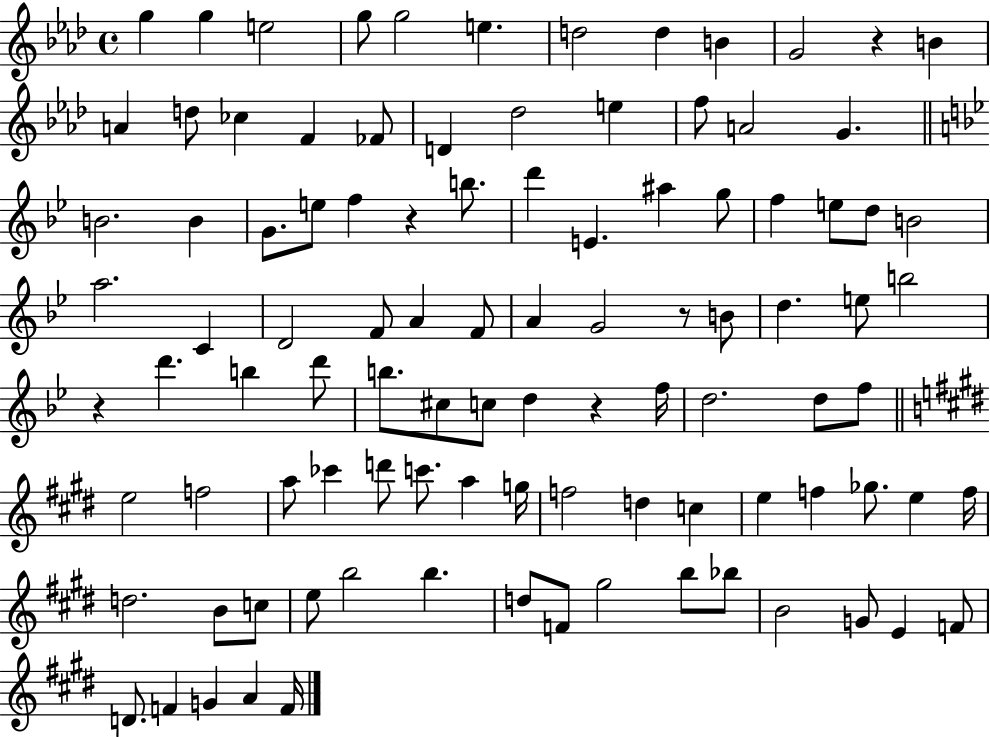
{
  \clef treble
  \time 4/4
  \defaultTimeSignature
  \key aes \major
  g''4 g''4 e''2 | g''8 g''2 e''4. | d''2 d''4 b'4 | g'2 r4 b'4 | \break a'4 d''8 ces''4 f'4 fes'8 | d'4 des''2 e''4 | f''8 a'2 g'4. | \bar "||" \break \key bes \major b'2. b'4 | g'8. e''8 f''4 r4 b''8. | d'''4 e'4. ais''4 g''8 | f''4 e''8 d''8 b'2 | \break a''2. c'4 | d'2 f'8 a'4 f'8 | a'4 g'2 r8 b'8 | d''4. e''8 b''2 | \break r4 d'''4. b''4 d'''8 | b''8. cis''8 c''8 d''4 r4 f''16 | d''2. d''8 f''8 | \bar "||" \break \key e \major e''2 f''2 | a''8 ces'''4 d'''8 c'''8. a''4 g''16 | f''2 d''4 c''4 | e''4 f''4 ges''8. e''4 f''16 | \break d''2. b'8 c''8 | e''8 b''2 b''4. | d''8 f'8 gis''2 b''8 bes''8 | b'2 g'8 e'4 f'8 | \break d'8. f'4 g'4 a'4 f'16 | \bar "|."
}